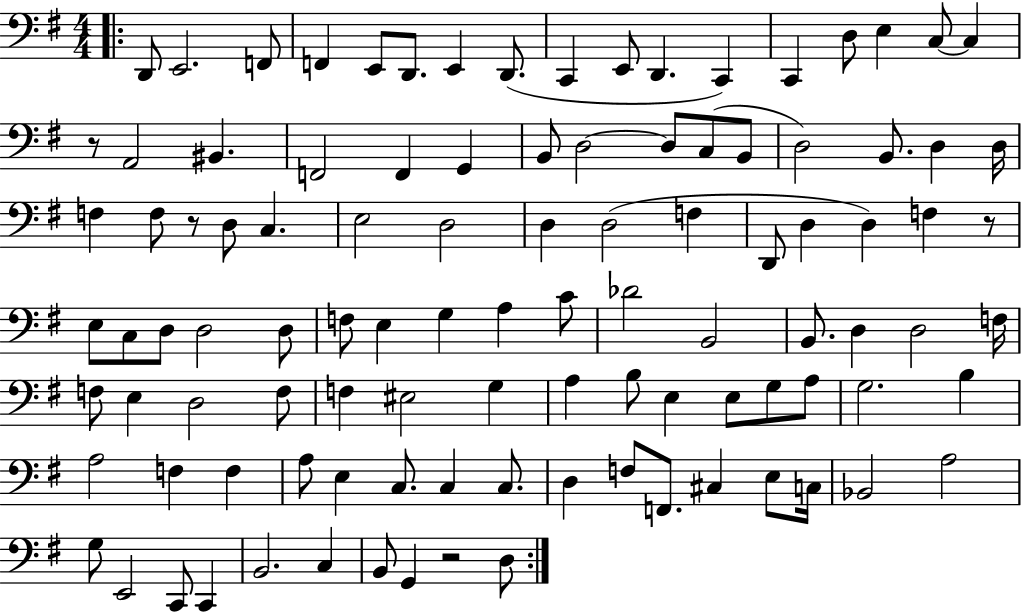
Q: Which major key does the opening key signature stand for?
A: G major